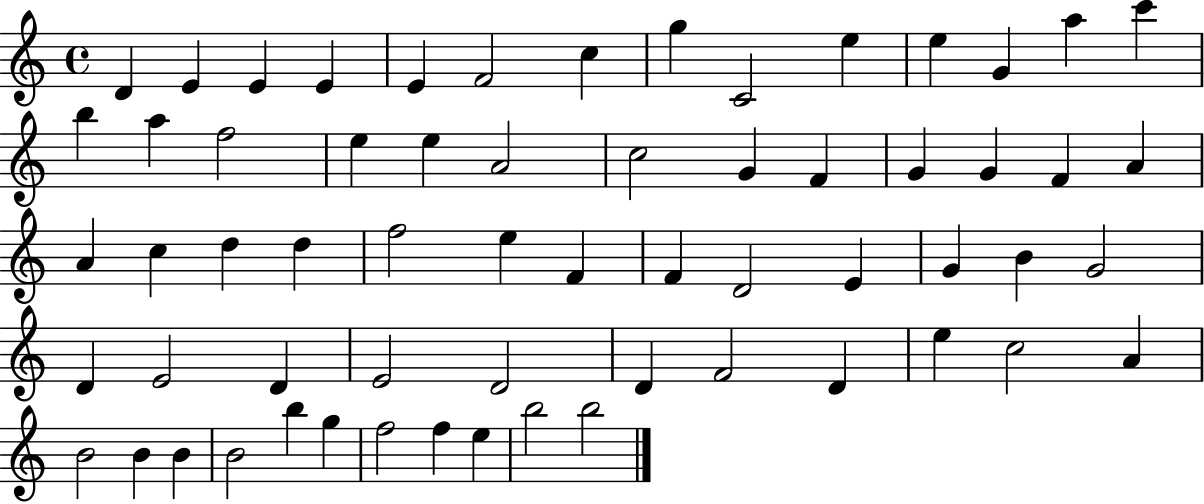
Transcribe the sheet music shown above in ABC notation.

X:1
T:
M:C
L:1/8
K:C
D2 E2 E2 E2 | E2 F4 c2 | g2 C4 e2 | e2 G2 a2 c'2 |
b2 a2 f4 | e2 e2 A4 | c4 G2 F2 | G2 G2 F2 A2 |
A2 c2 d2 d2 | f4 e2 F2 | F2 D4 E2 | G2 B2 G4 |
D2 E4 D2 | E4 D4 | D2 F4 D2 | e2 c4 A2 |
B4 B2 B2 | B4 b2 g2 | f4 f2 e2 | b4 b4 |]